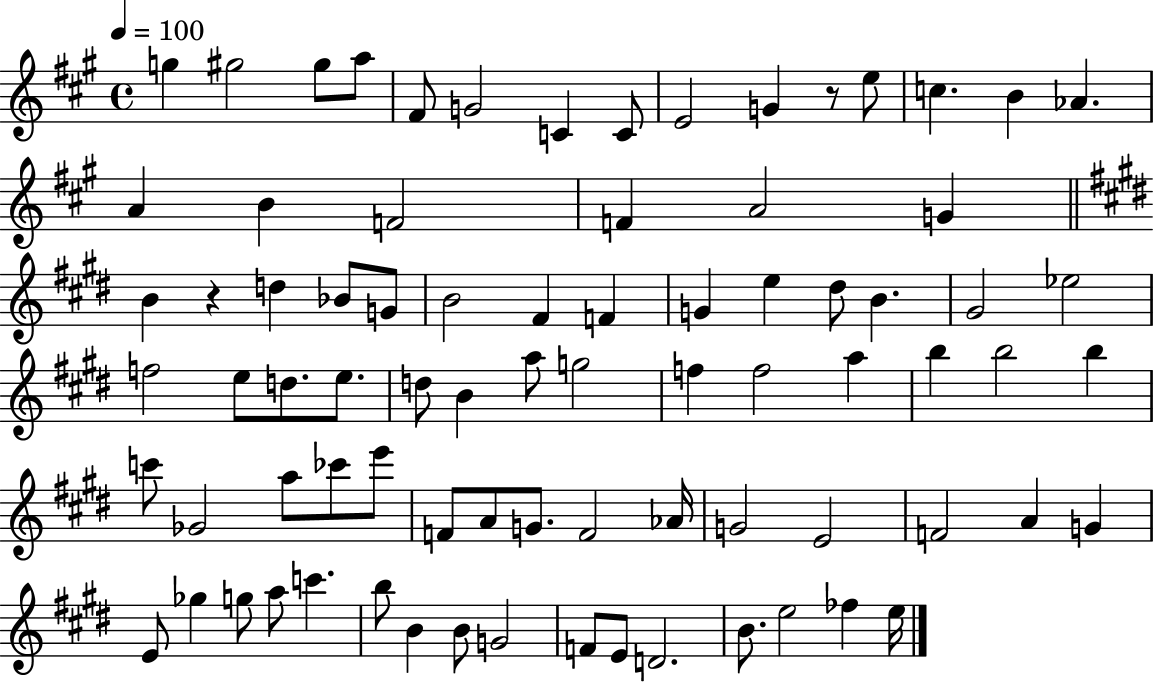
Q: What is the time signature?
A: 4/4